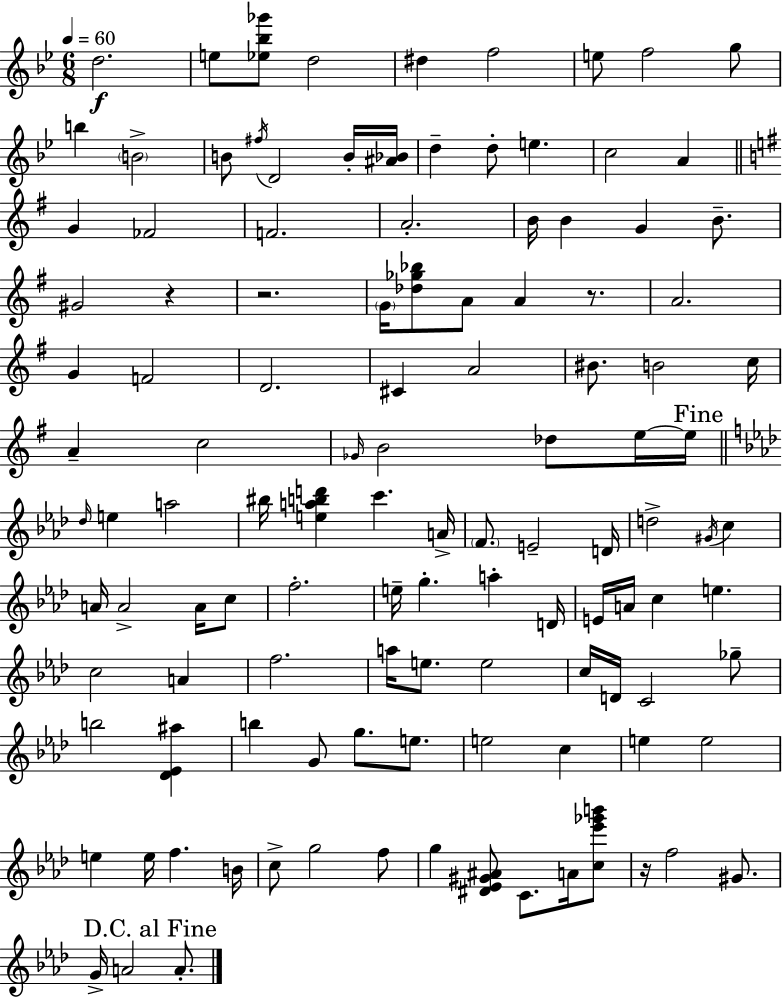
D5/h. E5/e [Eb5,Bb5,Gb6]/e D5/h D#5/q F5/h E5/e F5/h G5/e B5/q B4/h B4/e {F#5/s} D4/h B4/s [A#4,Bb4]/s D5/q D5/e E5/q. C5/h A4/q G4/q Fb4/h F4/h. A4/h. B4/s B4/q G4/q B4/e. G#4/h R/q R/h. G4/s [Db5,Gb5,Bb5]/e A4/e A4/q R/e. A4/h. G4/q F4/h D4/h. C#4/q A4/h B#4/e. B4/h C5/s A4/q C5/h {Gb4/s} B4/h Db5/e E5/s E5/s {Db5/s} E5/q A5/h B#5/s [E5,A5,B5,D6]/q C6/q. A4/s F4/e. E4/h D4/s D5/h {G#4/s} C5/q A4/s A4/h A4/s C5/e F5/h. E5/s G5/q. A5/q D4/s E4/s A4/s C5/q E5/q. C5/h A4/q F5/h. A5/s E5/e. E5/h C5/s D4/s C4/h Gb5/e B5/h [Db4,Eb4,A#5]/q B5/q G4/e G5/e. E5/e. E5/h C5/q E5/q E5/h E5/q E5/s F5/q. B4/s C5/e G5/h F5/e G5/q [D#4,Eb4,G#4,A#4]/e C4/e. A4/s [C5,Eb6,Gb6,B6]/e R/s F5/h G#4/e. G4/s A4/h A4/e.